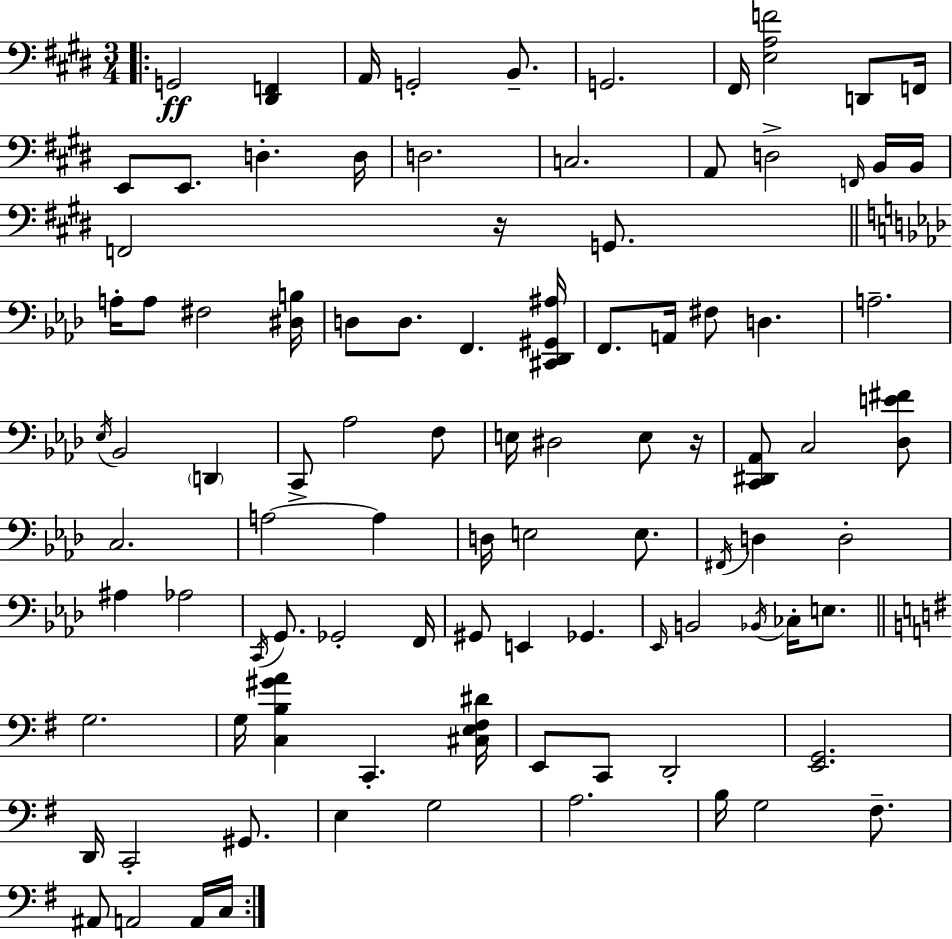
G2/h [D#2,F2]/q A2/s G2/h B2/e. G2/h. F#2/s [E3,A3,F4]/h D2/e F2/s E2/e E2/e. D3/q. D3/s D3/h. C3/h. A2/e D3/h {F2/s} B2/s B2/s F2/h R/s G2/e. A3/s A3/e F#3/h [D#3,B3]/s D3/e D3/e. F2/q. [C#2,Db2,G#2,A#3]/s F2/e. A2/s F#3/e D3/q. A3/h. {Eb3/s} Bb2/h D2/q C2/e Ab3/h F3/e E3/s D#3/h E3/e R/s [C2,D#2,Ab2]/e C3/h [Db3,E4,F#4]/e C3/h. A3/h A3/q D3/s E3/h E3/e. {F#2/s} D3/q D3/h A#3/q Ab3/h {C2/s} G2/e. Gb2/h F2/s G#2/e E2/q Gb2/q. {Eb2/s} B2/h {Bb2/s} Cb3/s E3/e. G3/h. G3/s [C3,B3,G#4,A4]/q C2/q. [C#3,E3,F#3,D#4]/s E2/e C2/e D2/h [E2,G2]/h. D2/s C2/h G#2/e. E3/q G3/h A3/h. B3/s G3/h F#3/e. A#2/e A2/h A2/s C3/s